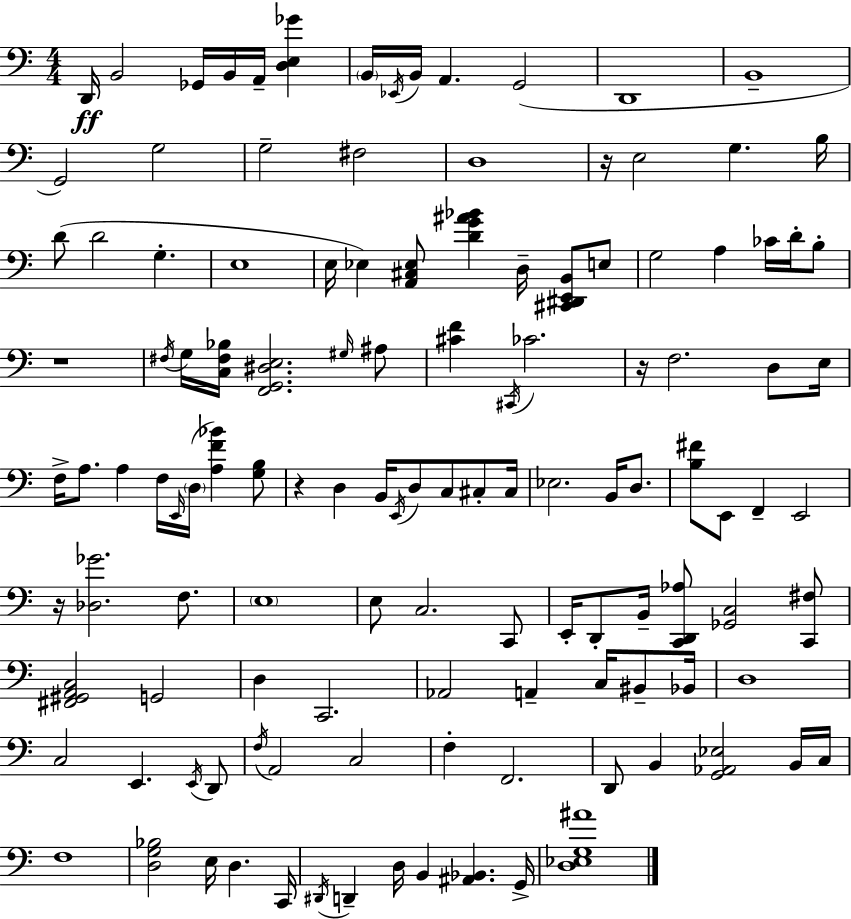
{
  \clef bass
  \numericTimeSignature
  \time 4/4
  \key a \minor
  d,16\ff b,2 ges,16 b,16 a,16-- <d e ges'>4 | \parenthesize b,16 \acciaccatura { ees,16 } b,16 a,4. g,2( | d,1 | b,1-- | \break g,2) g2 | g2-- fis2 | d1 | r16 e2 g4. b16 | \break d'8( d'2 g4.-. | e1 | e16 ees4) <a, cis ees>8 <d' g' ais' bes'>4 d16-- <cis, dis, e, b,>8 e8 | g2 a4 ces'16 d'16-. b8-. | \break r1 | \acciaccatura { fis16 } g16 <c fis bes>16 <f, g, dis e>2. \grace { gis16 } ais8 | <cis' f'>4 \acciaccatura { cis,16 } ces'2. | r16 f2. d8 e16 | \break f16-> a8. a4 f16 \grace { e,16 }( \parenthesize d16 <a f' bes'>4) <g b>8 | r4 d4 b,16 \acciaccatura { e,16 } d8 c8 cis8-. cis16 | ees2. b,16 d8. | <b fis'>8 e,8 f,4-- e,2 | \break r16 <des ges'>2. f8. | \parenthesize e1 | e8 c2. c,8 | e,16-. d,8-. b,16-- <c, d, aes>8 <ges, c>2 <c, fis>8 | \break <fis, gis, a, c>2 g,2 | d4 c,2. | aes,2 a,4-- c16 bis,8-- bes,16 | d1 | \break c2 e,4. \acciaccatura { e,16 } d,8 | \acciaccatura { f16 } a,2 c2 | f4-. f,2. | d,8 b,4 <g, aes, ees>2 b,16 c16 | \break f1 | <d g bes>2 e16 d4. c,16 | \acciaccatura { dis,16 } d,4-- d16 b,4 <ais, bes,>4. g,16-> | <d ees g ais'>1 | \break \bar "|."
}